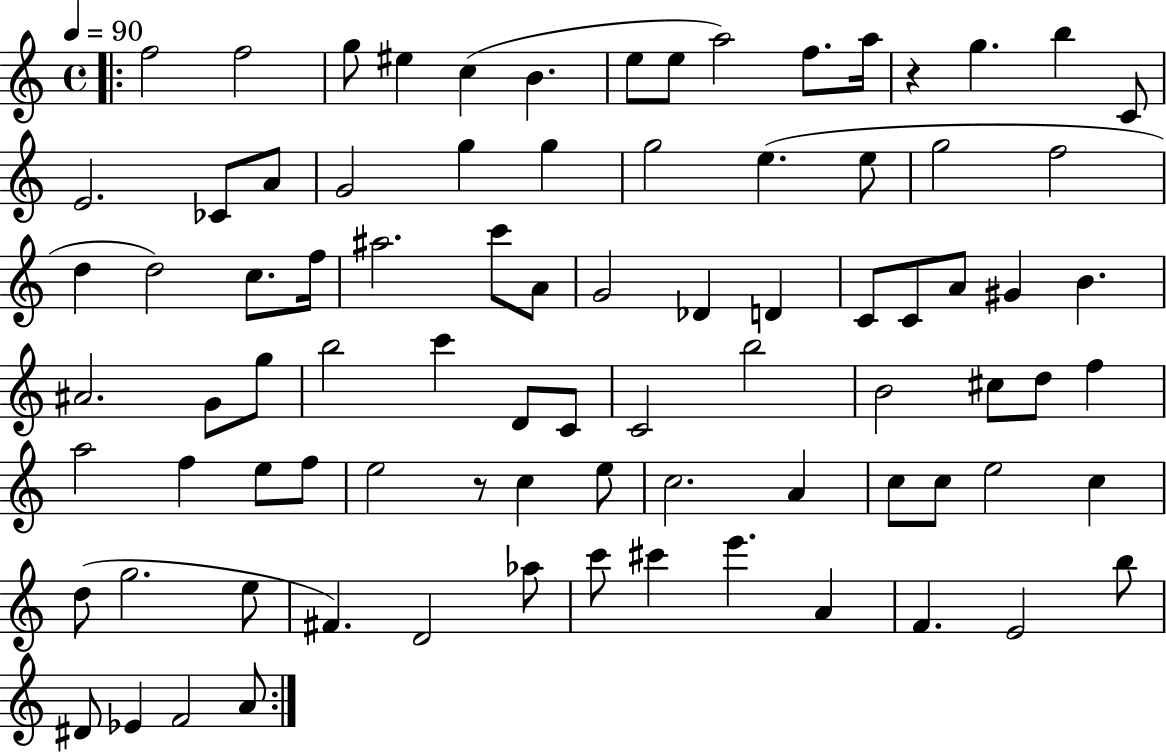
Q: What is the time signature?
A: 4/4